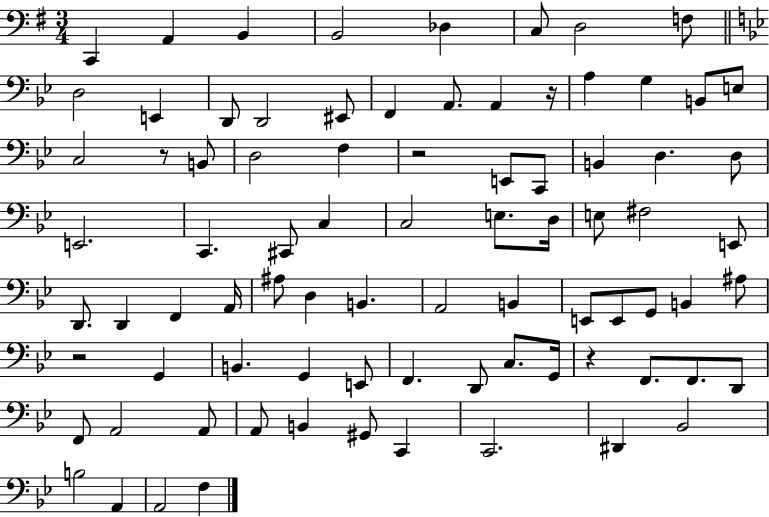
C2/q A2/q B2/q B2/h Db3/q C3/e D3/h F3/e D3/h E2/q D2/e D2/h E#2/e F2/q A2/e. A2/q R/s A3/q G3/q B2/e E3/e C3/h R/e B2/e D3/h F3/q R/h E2/e C2/e B2/q D3/q. D3/e E2/h. C2/q. C#2/e C3/q C3/h E3/e. D3/s E3/e F#3/h E2/e D2/e. D2/q F2/q A2/s A#3/e D3/q B2/q. A2/h B2/q E2/e E2/e G2/e B2/q A#3/e R/h G2/q B2/q. G2/q E2/e F2/q. D2/e C3/e. G2/s R/q F2/e. F2/e. D2/e F2/e A2/h A2/e A2/e B2/q G#2/e C2/q C2/h. D#2/q Bb2/h B3/h A2/q A2/h F3/q